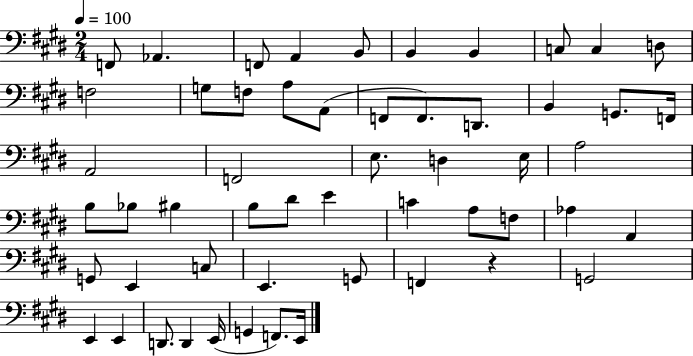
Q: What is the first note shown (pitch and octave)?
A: F2